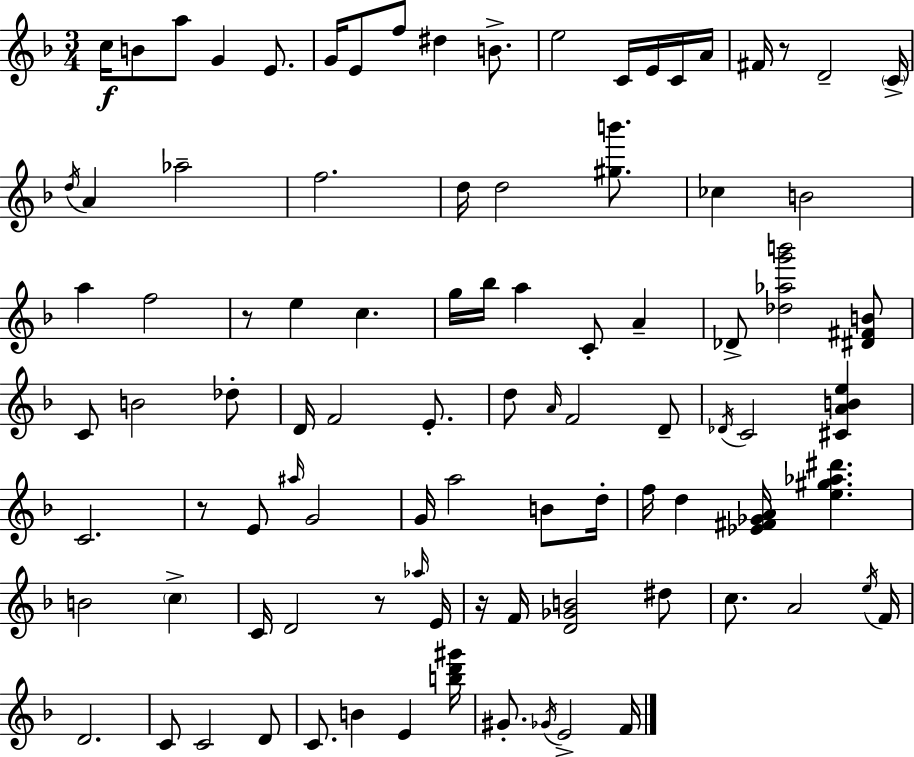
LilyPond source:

{
  \clef treble
  \numericTimeSignature
  \time 3/4
  \key d \minor
  c''16\f b'8 a''8 g'4 e'8. | g'16 e'8 f''8 dis''4 b'8.-> | e''2 c'16 e'16 c'16 a'16 | fis'16 r8 d'2-- \parenthesize c'16-> | \break \acciaccatura { d''16 } a'4 aes''2-- | f''2. | d''16 d''2 <gis'' b'''>8. | ces''4 b'2 | \break a''4 f''2 | r8 e''4 c''4. | g''16 bes''16 a''4 c'8-. a'4-- | des'8-> <des'' aes'' g''' b'''>2 <dis' fis' b'>8 | \break c'8 b'2 des''8-. | d'16 f'2 e'8.-. | d''8 \grace { a'16 } f'2 d'8-- | \acciaccatura { des'16 } c'2 <cis' a' b' e''>4 | \break c'2. | r8 e'8 \grace { ais''16 } g'2 | g'16 a''2 b'8 d''16-. | f''16 d''4 <ees' fis' ges' a'>16 <e'' gis'' aes'' dis'''>4. | \break b'2 \parenthesize c''4-> | c'16 d'2 r8 \grace { aes''16 } e'16 | r16 f'16 <d' ges' b'>2 dis''8 | c''8. a'2 \acciaccatura { e''16 } f'16 | \break d'2. | c'8 c'2 d'8 | c'8. b'4 e'4 <b'' d''' gis'''>16 | gis'8.-. \acciaccatura { ges'16 } e'2-> f'16 | \break \bar "|."
}